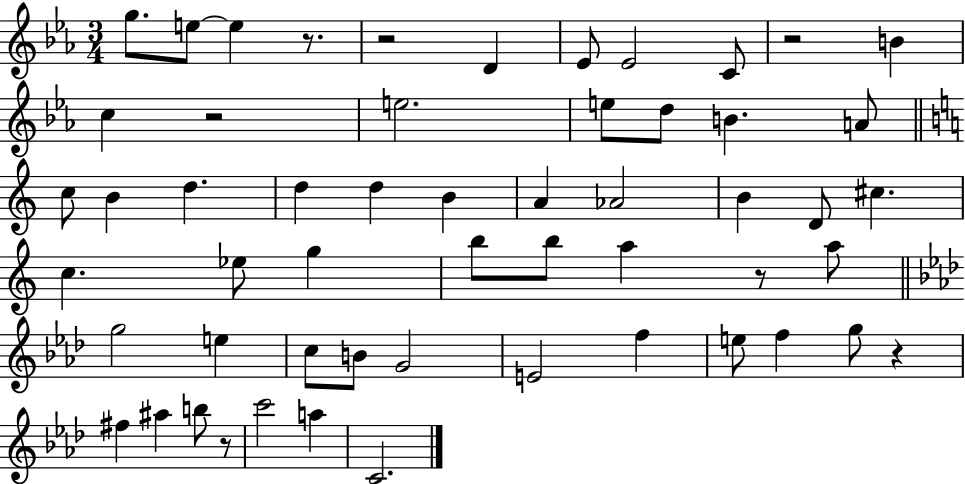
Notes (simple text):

G5/e. E5/e E5/q R/e. R/h D4/q Eb4/e Eb4/h C4/e R/h B4/q C5/q R/h E5/h. E5/e D5/e B4/q. A4/e C5/e B4/q D5/q. D5/q D5/q B4/q A4/q Ab4/h B4/q D4/e C#5/q. C5/q. Eb5/e G5/q B5/e B5/e A5/q R/e A5/e G5/h E5/q C5/e B4/e G4/h E4/h F5/q E5/e F5/q G5/e R/q F#5/q A#5/q B5/e R/e C6/h A5/q C4/h.